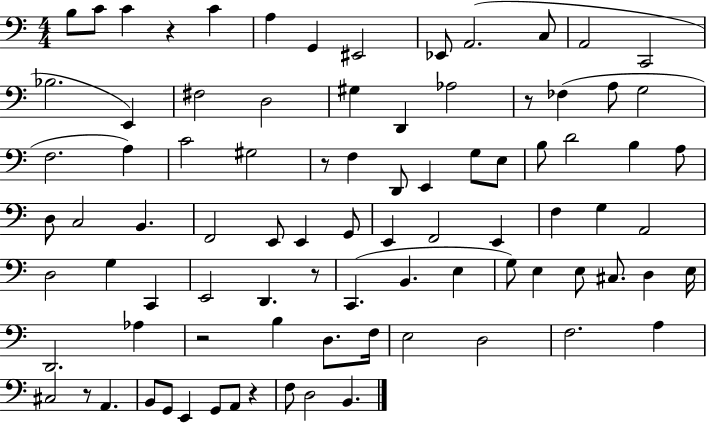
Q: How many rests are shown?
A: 7